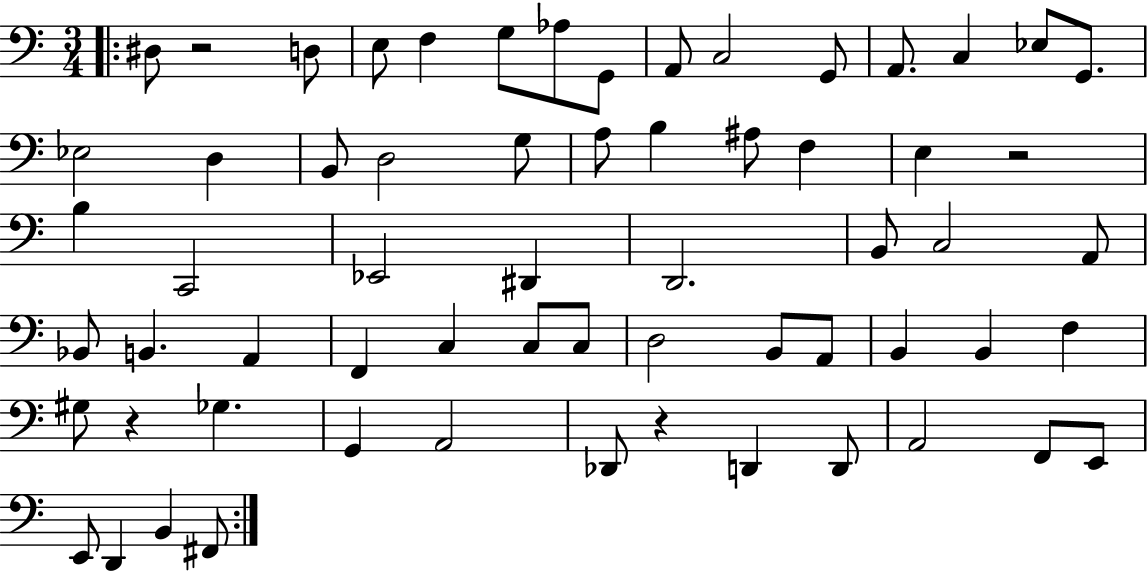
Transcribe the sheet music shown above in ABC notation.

X:1
T:
M:3/4
L:1/8
K:C clef=bass
|: ^D, z4 =D, | E, F,2 G, _A, G,, | A,, C,4 G,, | A,,3/2 C,2 _E, G,,3/2 |
_E,4 D,2 | B,, D,4 G, | A, B,2 ^A, F,2 | E,2 z4 |
B,2 C,,4 | _E,,4 ^D,,2 | D,,6 | B,, C,4 A,, |
_B,, =B,,3 A,,2 | F,,2 C,2 C, C, | D,4 B,, A,, | B,,2 B,,2 F,2 |
^G, z2 _G,3 | G,,2 A,,4 | _D,, z2 =D,,2 =D,, | A,,4 F,, E,, |
E,, D,,2 B,,2 ^F,, :|